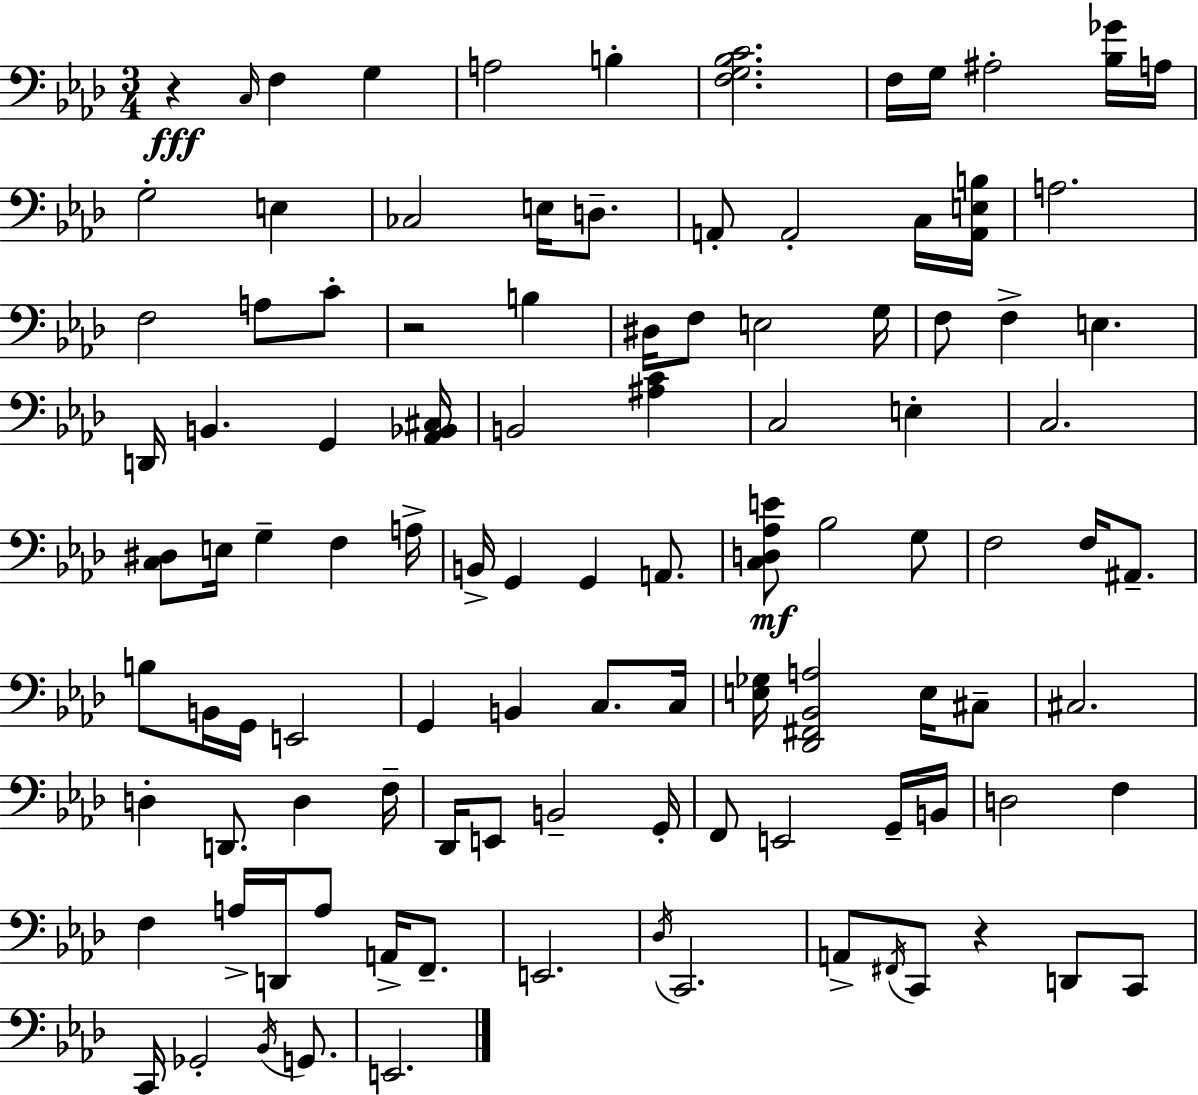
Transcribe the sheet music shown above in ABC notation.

X:1
T:
M:3/4
L:1/8
K:Fm clef=bass
!fff!z2 {C,/2} F,2 G,2 | =A,4 .=B,2 | [F,G,B,C]6 | F,/2 G,/2 .^A,4 [B,_G]/2 =A,/2 |
.G,4 =E,2 | _C,4 =E,/2 !tenuto!=D,3/2 | .=A,, .=A,,4 C,/2 [=A,,=E,=B,]/2 | =A,6 |
F,4 =A, .C | z4 =B,2 | ^D,/2 F, =E,4 G,/2 | F, !accent!F,2 =E,3 |
=D,,/2 =B,,3 G,,2 [A,,_B,,^C,]/2 | =B,,4 [^A,C]2 | C,4 .=E,2 | C,6 |
[C,^D,] =E,/2 !tenuto!G,2 F,2 !accent!=A,/2 | !accent!=B,,/2 G,,2 G,,2 =A,,3/2 | !mf![C,=D,A,=E] B,4 G, | F,4 F,/2 !tenuto!^A,,3/2 |
=B, =B,,/2 G,,/2 =E,,4 | G,,2 =B,,2 C,3/2 C,/2 | [=E,_G,]/2 [D,,^F,,B,,=A,]4 =E,/2 !tenuto!^C, | ^C,6 |
.=D,2 =D,,3/2 =D,2 !tenuto!F,/2 | D,,/2 =E,, !tenuto!=B,,4 .G,,/2 | F,, =E,,4 !tenuto!G,,/2 =B,,/2 | =D,4 F,2 |
F,2 !accent!=A,/2 =D,,/2 =A, !accent!=A,,/2 !tenuto!F,,3/2 | =E,,6 | {/D,/2} C,,6 | !accent!=A,, {/^F,,/2} C,, z2 =D,, C,, |
C,,/2 ._G,,4 {/B,,/2} =G,,3/2 | =E,,6 |]